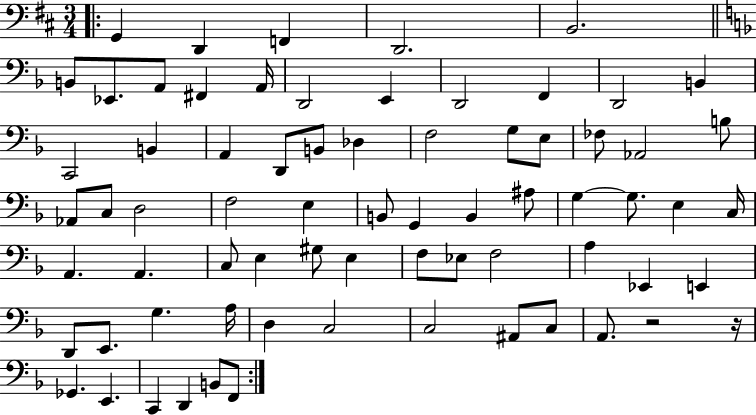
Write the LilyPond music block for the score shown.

{
  \clef bass
  \numericTimeSignature
  \time 3/4
  \key d \major
  \repeat volta 2 { \bar ".|:" g,4 d,4 f,4 | d,2. | b,2. | \bar "||" \break \key f \major b,8 ees,8. a,8 fis,4 a,16 | d,2 e,4 | d,2 f,4 | d,2 b,4 | \break c,2 b,4 | a,4 d,8 b,8 des4 | f2 g8 e8 | fes8 aes,2 b8 | \break aes,8 c8 d2 | f2 e4 | b,8 g,4 b,4 ais8 | g4~ g8. e4 c16 | \break a,4. a,4. | c8 e4 gis8 e4 | f8 ees8 f2 | a4 ees,4 e,4 | \break d,8 e,8. g4. a16 | d4 c2 | c2 ais,8 c8 | a,8. r2 r16 | \break ges,4. e,4. | c,4 d,4 b,8 f,8 | }
}